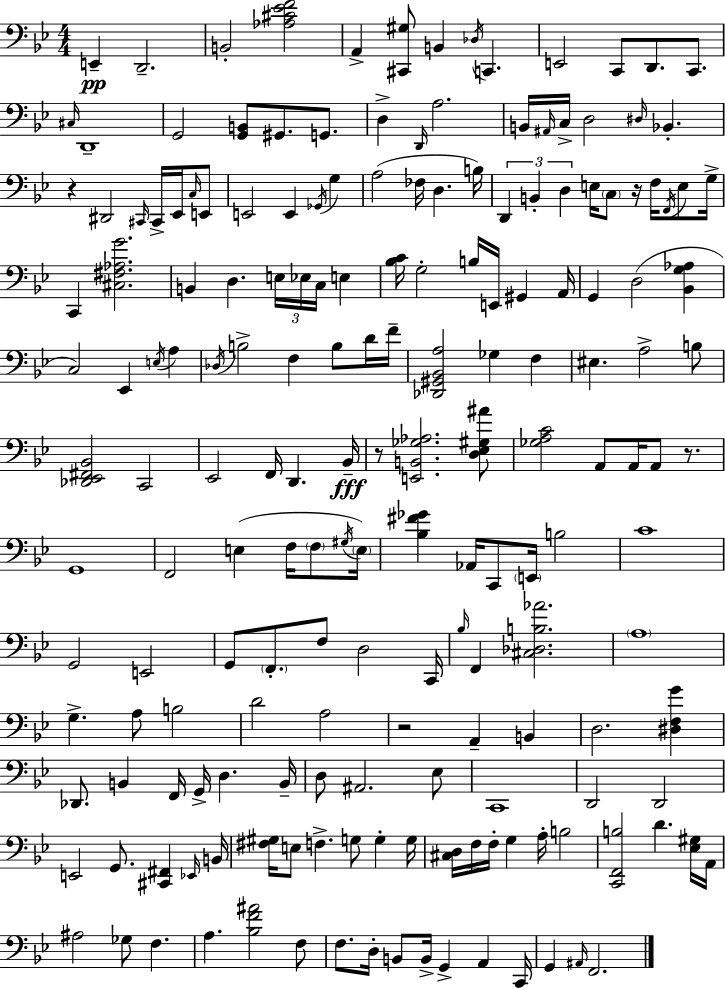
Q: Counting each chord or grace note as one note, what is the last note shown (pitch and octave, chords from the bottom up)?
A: F2